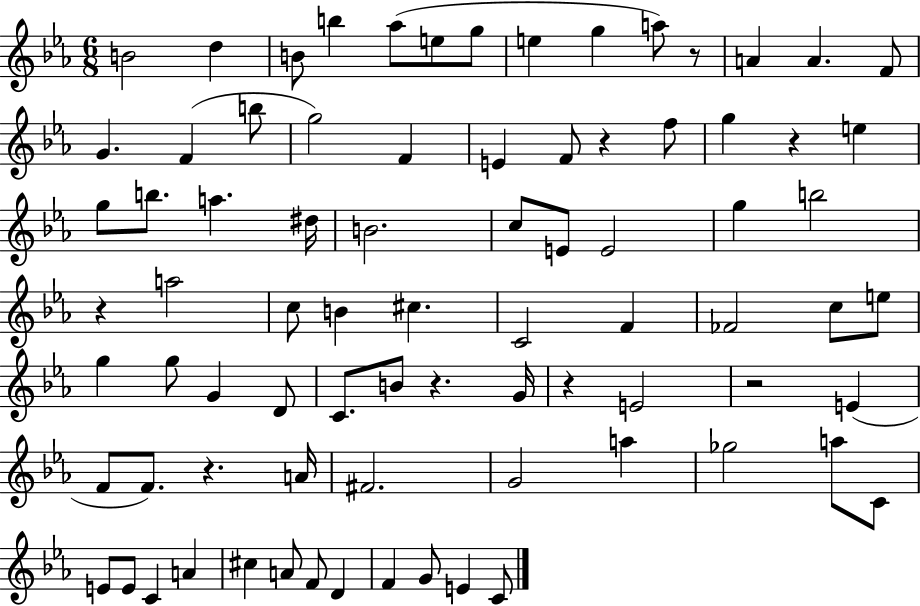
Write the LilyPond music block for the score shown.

{
  \clef treble
  \numericTimeSignature
  \time 6/8
  \key ees \major
  b'2 d''4 | b'8 b''4 aes''8( e''8 g''8 | e''4 g''4 a''8) r8 | a'4 a'4. f'8 | \break g'4. f'4( b''8 | g''2) f'4 | e'4 f'8 r4 f''8 | g''4 r4 e''4 | \break g''8 b''8. a''4. dis''16 | b'2. | c''8 e'8 e'2 | g''4 b''2 | \break r4 a''2 | c''8 b'4 cis''4. | c'2 f'4 | fes'2 c''8 e''8 | \break g''4 g''8 g'4 d'8 | c'8. b'8 r4. g'16 | r4 e'2 | r2 e'4( | \break f'8 f'8.) r4. a'16 | fis'2. | g'2 a''4 | ges''2 a''8 c'8 | \break e'8 e'8 c'4 a'4 | cis''4 a'8 f'8 d'4 | f'4 g'8 e'4 c'8 | \bar "|."
}